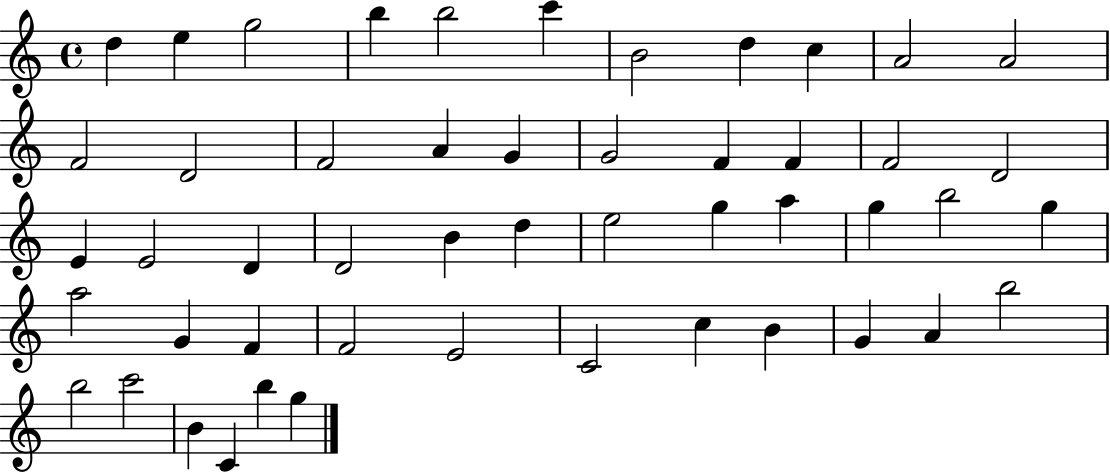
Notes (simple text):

D5/q E5/q G5/h B5/q B5/h C6/q B4/h D5/q C5/q A4/h A4/h F4/h D4/h F4/h A4/q G4/q G4/h F4/q F4/q F4/h D4/h E4/q E4/h D4/q D4/h B4/q D5/q E5/h G5/q A5/q G5/q B5/h G5/q A5/h G4/q F4/q F4/h E4/h C4/h C5/q B4/q G4/q A4/q B5/h B5/h C6/h B4/q C4/q B5/q G5/q